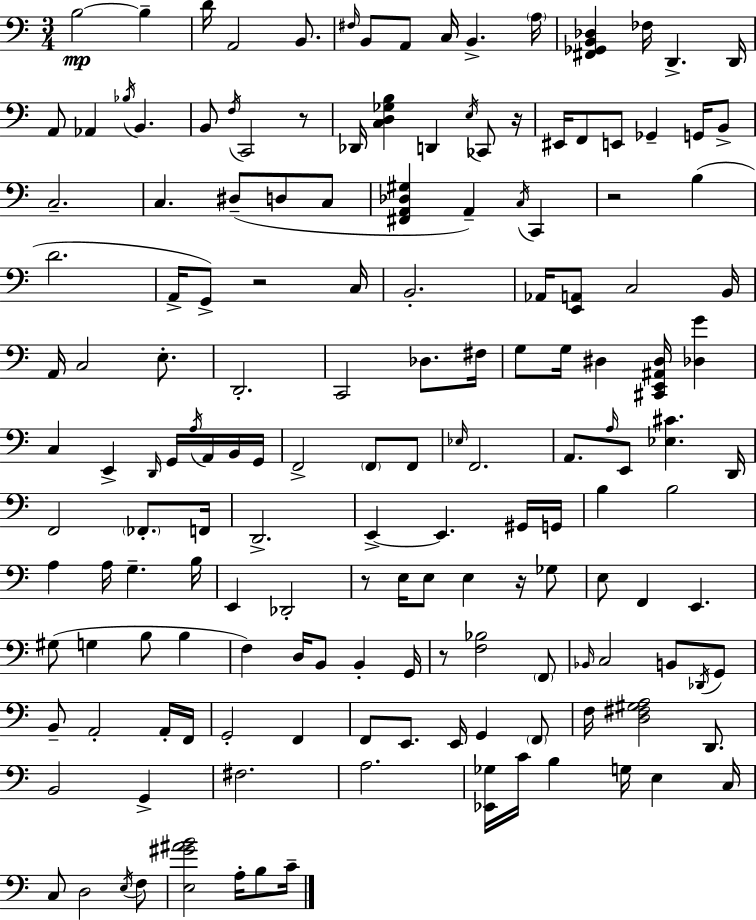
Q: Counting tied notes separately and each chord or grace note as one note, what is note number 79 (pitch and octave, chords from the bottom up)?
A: A3